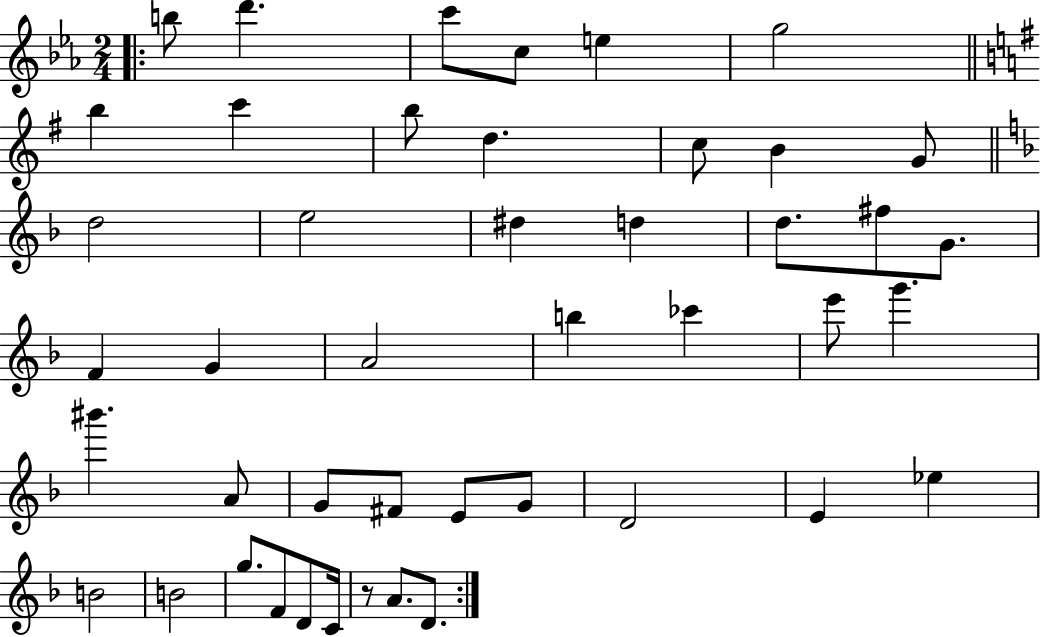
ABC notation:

X:1
T:
M:2/4
L:1/8
K:Eb
|: =b d'3 | c' c =e2 | g4 ||
K:Em
b2 c'2 | b d3 | c B2 G ||
K:F
d4 | e4 | ^d2 =d2 | d3/2 ^f G3/2 |
F2 G2 | A4 | =b2 _c'2 | e' g'3 |
^b'3 A | G ^F E G | D4 | E2 _e2 |
=B4 | =B4 | g3/2 F D C/2 | z A3/2 D3/2 :|